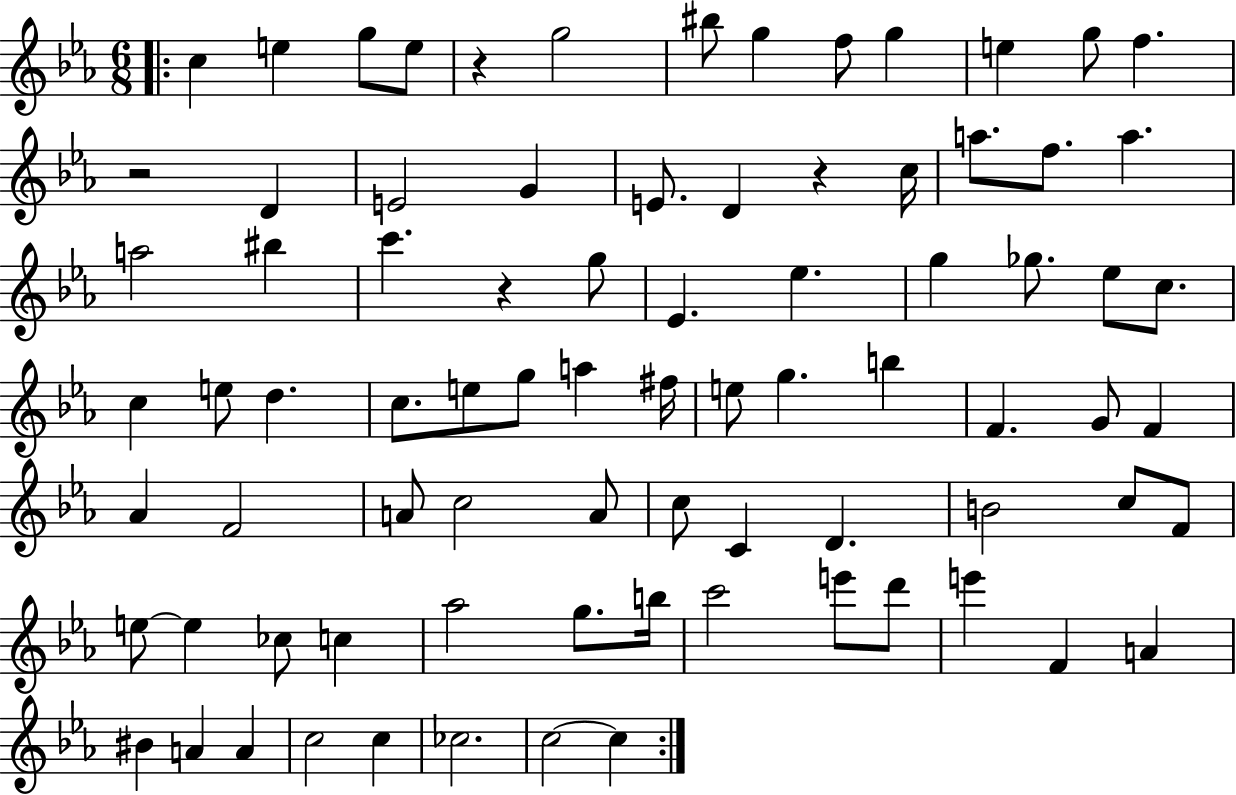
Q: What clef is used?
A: treble